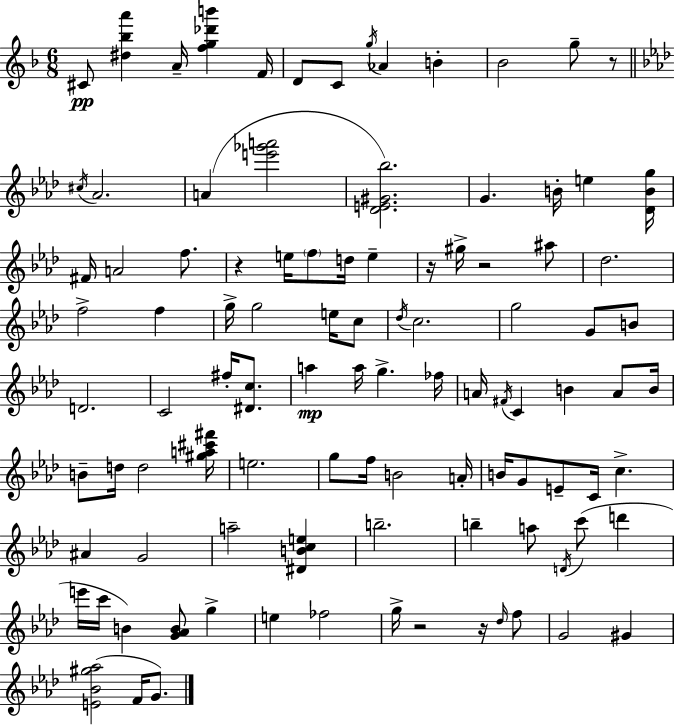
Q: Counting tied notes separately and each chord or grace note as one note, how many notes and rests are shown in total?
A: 101